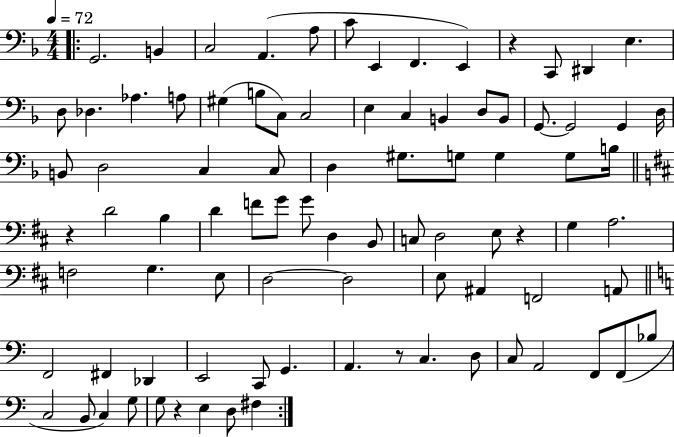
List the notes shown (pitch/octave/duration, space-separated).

G2/h. B2/q C3/h A2/q. A3/e C4/e E2/q F2/q. E2/q R/q C2/e D#2/q E3/q. D3/e Db3/q. Ab3/q. A3/e G#3/q B3/e C3/e C3/h E3/q C3/q B2/q D3/e B2/e G2/e. G2/h G2/q D3/s B2/e D3/h C3/q C3/e D3/q G#3/e. G3/e G3/q G3/e B3/s R/q D4/h B3/q D4/q F4/e G4/e G4/e D3/q B2/e C3/e D3/h E3/e R/q G3/q A3/h. F3/h G3/q. E3/e D3/h D3/h E3/e A#2/q F2/h A2/e F2/h F#2/q Db2/q E2/h C2/e G2/q. A2/q. R/e C3/q. D3/e C3/e A2/h F2/e F2/e Bb3/e C3/h B2/e C3/q G3/e G3/e R/q E3/q D3/e F#3/q